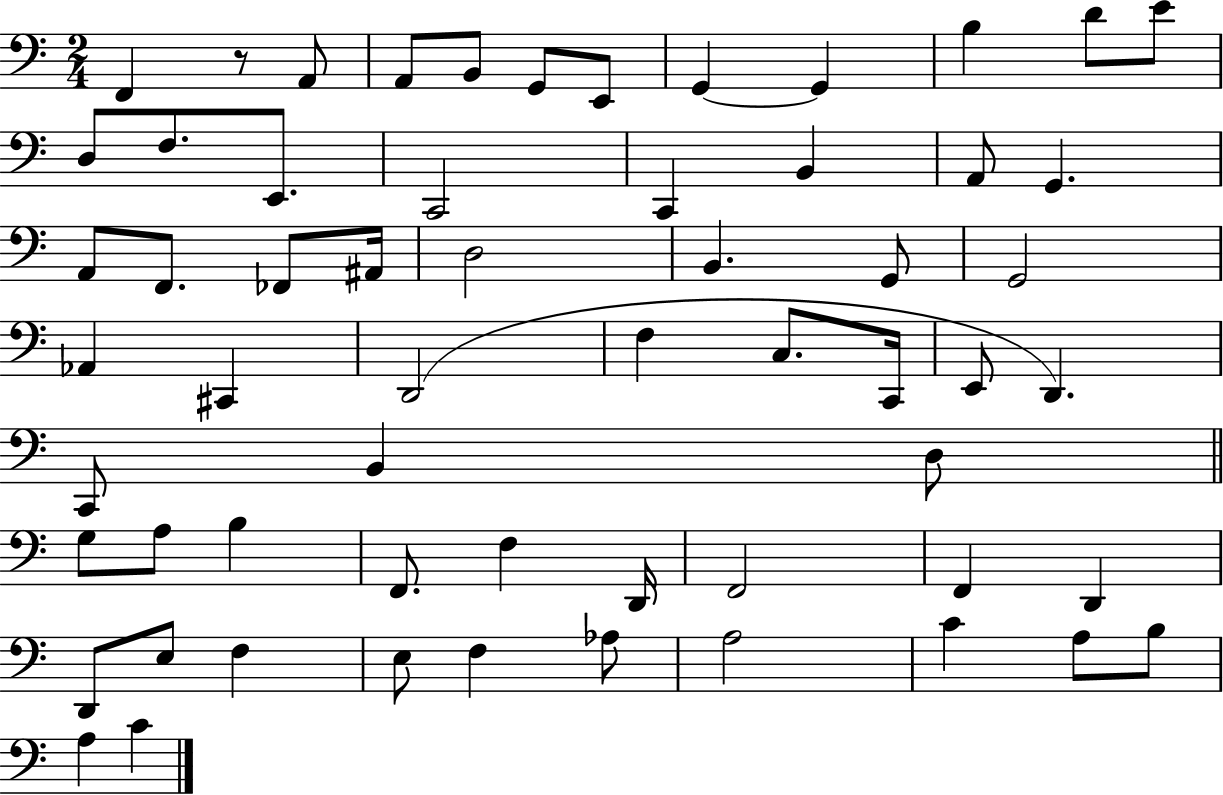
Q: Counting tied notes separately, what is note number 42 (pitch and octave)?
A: F2